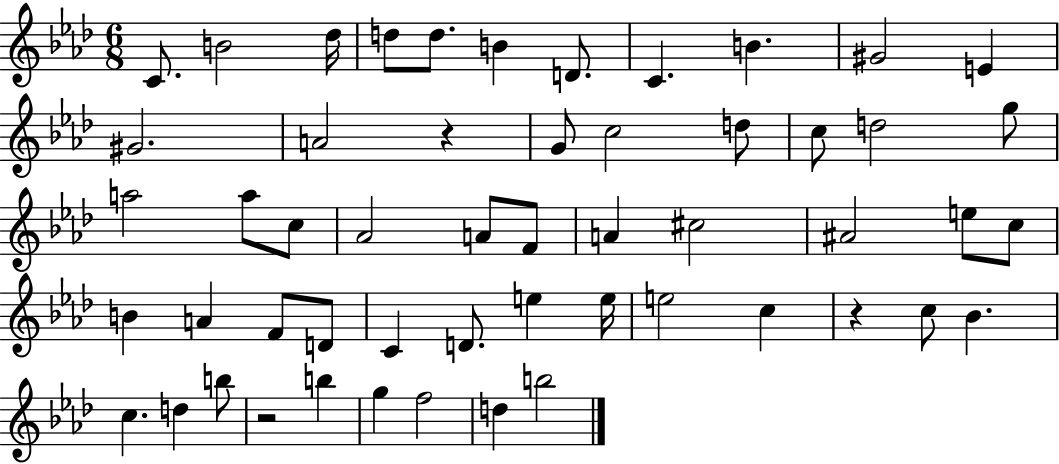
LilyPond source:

{
  \clef treble
  \numericTimeSignature
  \time 6/8
  \key aes \major
  c'8. b'2 des''16 | d''8 d''8. b'4 d'8. | c'4. b'4. | gis'2 e'4 | \break gis'2. | a'2 r4 | g'8 c''2 d''8 | c''8 d''2 g''8 | \break a''2 a''8 c''8 | aes'2 a'8 f'8 | a'4 cis''2 | ais'2 e''8 c''8 | \break b'4 a'4 f'8 d'8 | c'4 d'8. e''4 e''16 | e''2 c''4 | r4 c''8 bes'4. | \break c''4. d''4 b''8 | r2 b''4 | g''4 f''2 | d''4 b''2 | \break \bar "|."
}